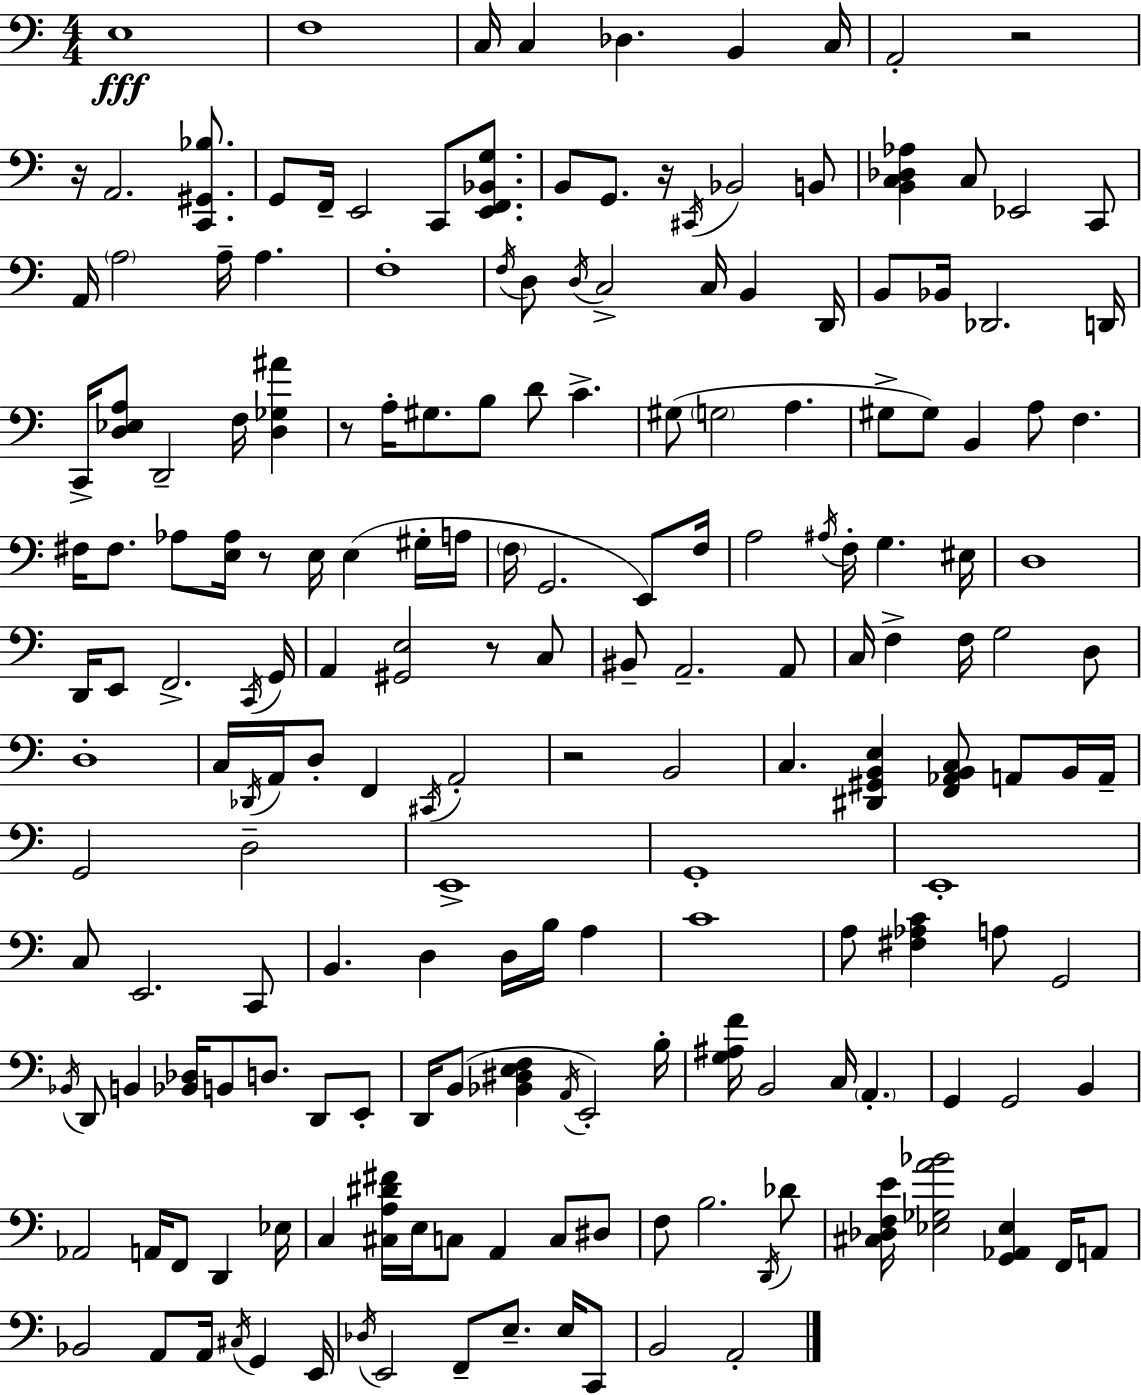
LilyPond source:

{
  \clef bass
  \numericTimeSignature
  \time 4/4
  \key c \major
  e1\fff | f1 | c16 c4 des4. b,4 c16 | a,2-. r2 | \break r16 a,2. <c, gis, bes>8. | g,8 f,16-- e,2 c,8 <e, f, bes, g>8. | b,8 g,8. r16 \acciaccatura { cis,16 } bes,2 b,8 | <b, c des aes>4 c8 ees,2 c,8 | \break a,16 \parenthesize a2 a16-- a4. | f1-. | \acciaccatura { f16 } d8 \acciaccatura { d16 } c2-> c16 b,4 d,16 | b,8 bes,16 des,2. d,16 | \break c,16-> <d ees a>8 d,2-- f16 <d ges ais'>4 | r8 a16-. gis8. b8 d'8 c'4.-> | gis8( \parenthesize g2 a4. | gis8-> gis8) b,4 a8 f4. | \break fis16 fis8. aes8 <e aes>16 r8 e16 e4( gis16-. a16 | \parenthesize f16 g,2. e,8) f16 | a2 \acciaccatura { ais16 } f16-. g4. eis16 | d1 | \break d,16 e,8 f,2.-> \acciaccatura { c,16 } g,16 | a,4 <gis, e>2 r8 c8 | bis,8-- a,2.-- a,8 | c16 f4-> f16 g2 d8 | \break d1-. | c16 \acciaccatura { des,16 } a,16 d8-. f,4 \acciaccatura { cis,16 } a,2-. | r2 b,2 | c4. <dis, gis, b, e>4 <f, aes, b, c>8 a,8 b,16 a,16-- | \break g,2 d2-- | e,1-> | g,1-. | e,1-. | \break c8 e,2. c,8 | b,4. d4 d16 b16 a4 | c'1 | a8 <fis aes c'>4 a8 g,2 | \break \acciaccatura { bes,16 } d,8 b,4 <bes, des>16 b,8 d8. d,8 e,8-. | d,16 b,8( <bes, dis e f>4 \acciaccatura { a,16 } e,2-.) b16-. | <g ais f'>16 b,2 c16 \parenthesize a,4.-. | g,4 g,2 b,4 | \break aes,2 a,16 f,8 d,4 ees16 | c4 <cis a dis' fis'>16 e16 c8 a,4 c8 dis8 | f8 b2. \acciaccatura { d,16 } des'8 | <cis des f e'>16 <ees ges a' bes'>2 <g, aes, ees>4 f,16 a,8 | \break bes,2 a,8 a,16 \acciaccatura { cis16 } g,4 e,16 | \acciaccatura { des16 } e,2 f,8-- e8.-- e16 c,8 | b,2 a,2-. | \bar "|."
}